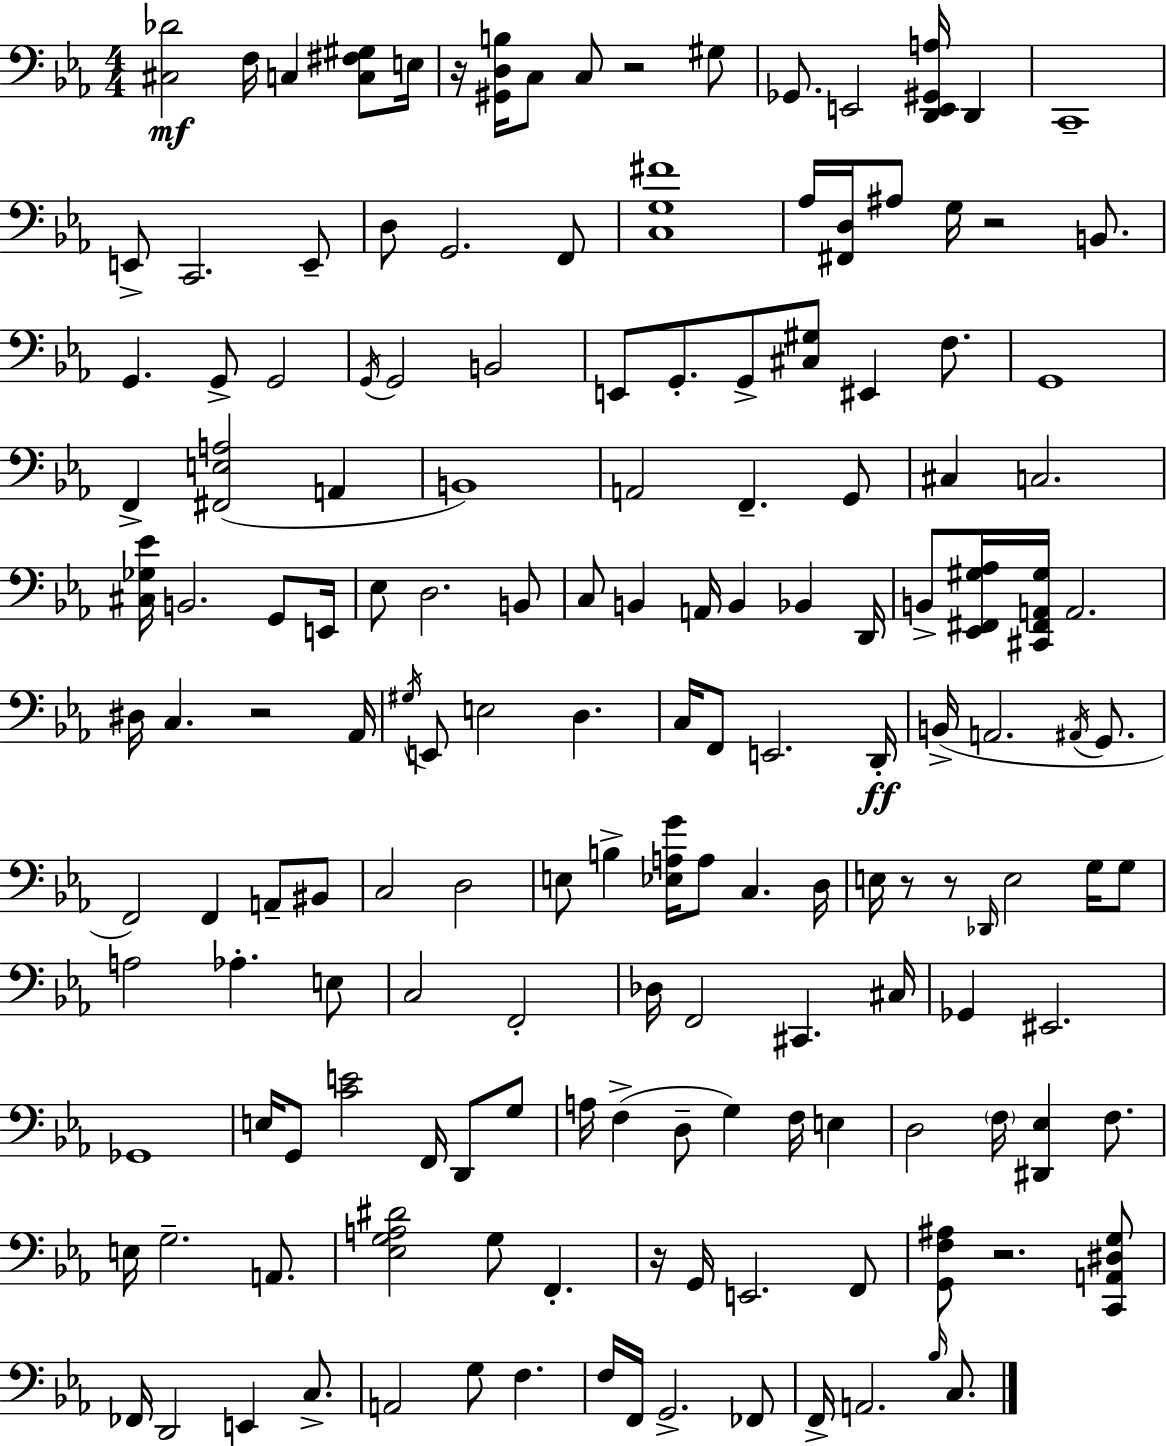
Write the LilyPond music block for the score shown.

{
  \clef bass
  \numericTimeSignature
  \time 4/4
  \key c \minor
  <cis des'>2\mf f16 c4 <c fis gis>8 e16 | r16 <gis, d b>16 c8 c8 r2 gis8 | ges,8. e,2 <d, e, gis, a>16 d,4 | c,1-- | \break e,8-> c,2. e,8-- | d8 g,2. f,8 | <c g fis'>1 | aes16 <fis, d>16 ais8 g16 r2 b,8. | \break g,4. g,8-> g,2 | \acciaccatura { g,16 } g,2 b,2 | e,8 g,8.-. g,8-> <cis gis>8 eis,4 f8. | g,1 | \break f,4-> <fis, e a>2( a,4 | b,1) | a,2 f,4.-- g,8 | cis4 c2. | \break <cis ges ees'>16 b,2. g,8 e,16 | ees8 d2. b,8 | c8 b,4 a,16 b,4 bes,4 d,16 | b,8-> <ees, fis, gis aes>16 <cis, fis, a, gis>16 a,2. | \break dis16 c4. r2 aes,16 | \acciaccatura { gis16 } e,8 e2 d4. | c16 f,8 e,2. d,16-.\ff | b,16->( a,2. \acciaccatura { ais,16 } g,8. | \break f,2) f,4 a,8-- bis,8 | c2 d2 | e8 b4-> <ees a g'>16 a8 c4. d16 | e16 r8 r8 \grace { des,16 } e2 g16 g8 | \break a2 aes4.-. e8 | c2 f,2-. | des16 f,2 cis,4. cis16 | ges,4 eis,2. | \break ges,1 | e16 g,8 <c' e'>2 f,16 d,8 g8 | a16 f4->( d8-- g4) f16 e4 | d2 \parenthesize f16 <dis, ees>4 f8. | \break e16 g2.-- a,8. | <ees g a dis'>2 g8 f,4.-. | r16 g,16 e,2. f,8 | <g, f ais>8 r2. <c, a, dis g>8 | \break fes,16 d,2 e,4 c8.-> | a,2 g8 f4. | f16 f,16 g,2.-> fes,8 | f,16-> a,2. \grace { bes16 } c8. | \break \bar "|."
}